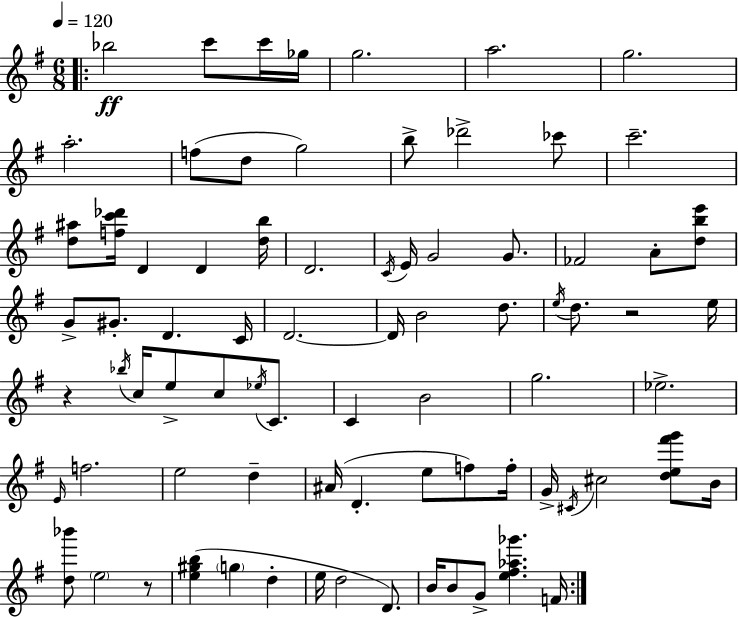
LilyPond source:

{
  \clef treble
  \numericTimeSignature
  \time 6/8
  \key g \major
  \tempo 4 = 120
  \repeat volta 2 { \bar ".|:" bes''2\ff c'''8 c'''16 ges''16 | g''2. | a''2. | g''2. | \break a''2.-. | f''8( d''8 g''2) | b''8-> des'''2-> ces'''8 | c'''2.-- | \break <d'' ais''>8 <f'' c''' des'''>16 d'4 d'4 <d'' b''>16 | d'2. | \acciaccatura { c'16 } e'16 g'2 g'8. | fes'2 a'8-. <d'' b'' e'''>8 | \break g'8-> gis'8.-. d'4. c'16 | d'2.~ | d'16 b'2 d''8. | \acciaccatura { e''16 } d''8. r2 e''16 | \break r4 \acciaccatura { bes''16 } c''16 e''8-> c''8 \acciaccatura { ees''16 } c'8. | c'4 b'2 | g''2. | ees''2.-> | \break \grace { e'16 } f''2. | e''2 d''4-- | ais'16( d'4.-. e''8 f''8) f''16-. | g'16-> \acciaccatura { cis'16 } cis''2 <d'' e'' fis''' g'''>8 b'16 | \break <d'' bes'''>8 \parenthesize e''2 r8 | <e'' gis'' b''>4( \parenthesize g''4 d''4-. | e''16 d''2 d'8.) | b'16 b'8 g'8-> <e'' fis'' aes'' ges'''>4. f'16 | \break }
}